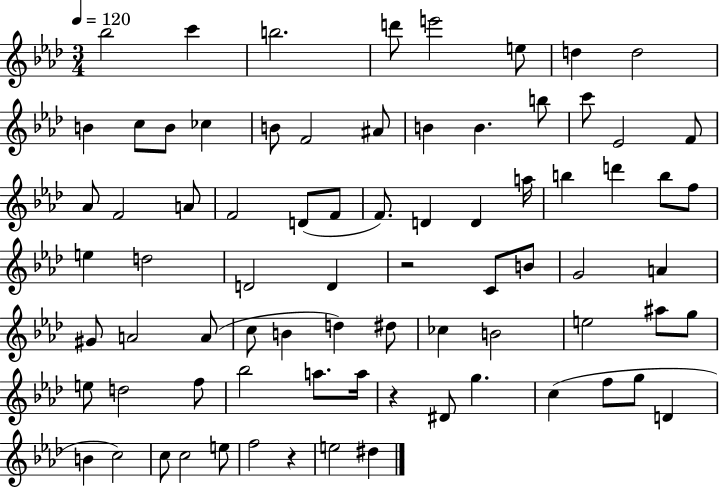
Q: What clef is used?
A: treble